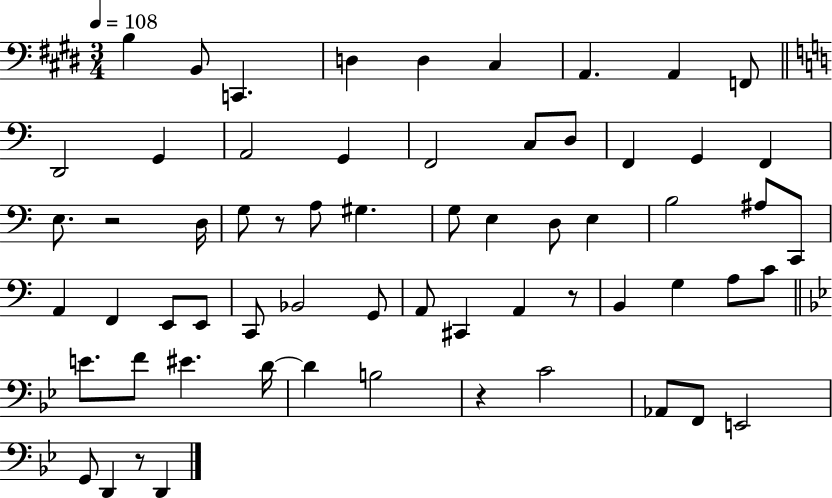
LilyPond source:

{
  \clef bass
  \numericTimeSignature
  \time 3/4
  \key e \major
  \tempo 4 = 108
  b4 b,8 c,4. | d4 d4 cis4 | a,4. a,4 f,8 | \bar "||" \break \key a \minor d,2 g,4 | a,2 g,4 | f,2 c8 d8 | f,4 g,4 f,4 | \break e8. r2 d16 | g8 r8 a8 gis4. | g8 e4 d8 e4 | b2 ais8 c,8 | \break a,4 f,4 e,8 e,8 | c,8 bes,2 g,8 | a,8 cis,4 a,4 r8 | b,4 g4 a8 c'8 | \break \bar "||" \break \key g \minor e'8. f'8 eis'4. d'16~ | d'4 b2 | r4 c'2 | aes,8 f,8 e,2 | \break g,8 d,4 r8 d,4 | \bar "|."
}